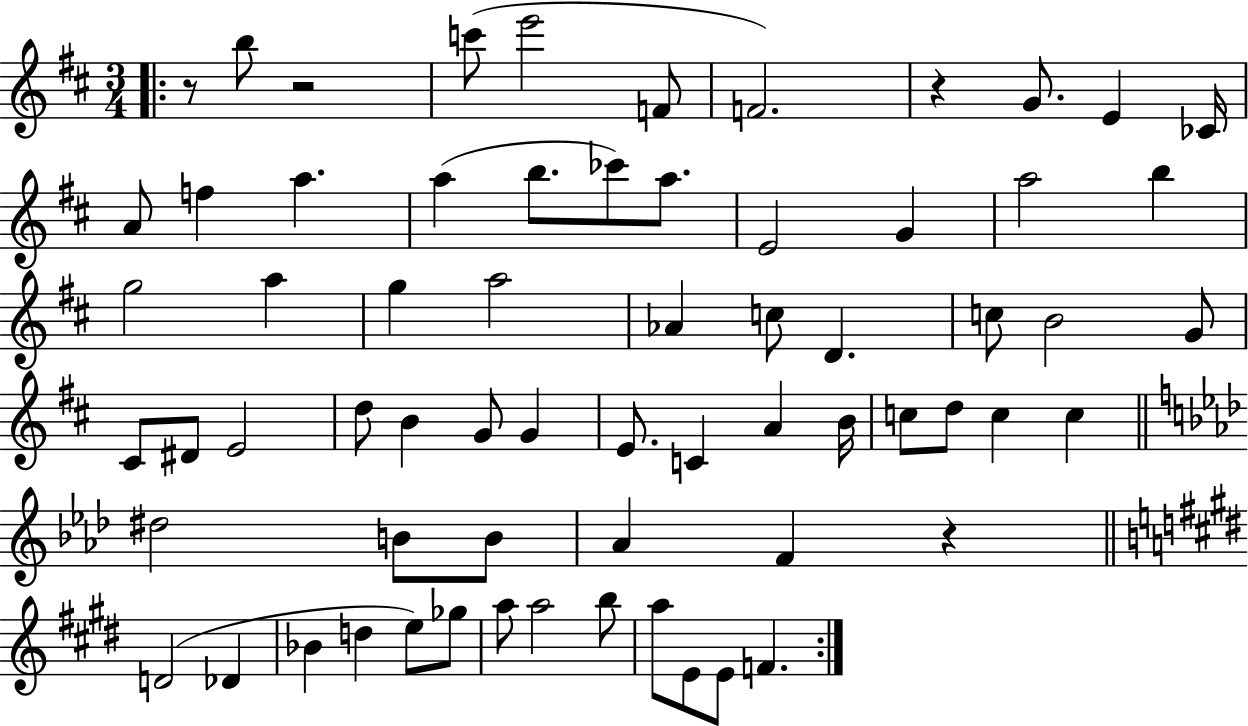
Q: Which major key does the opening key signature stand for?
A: D major